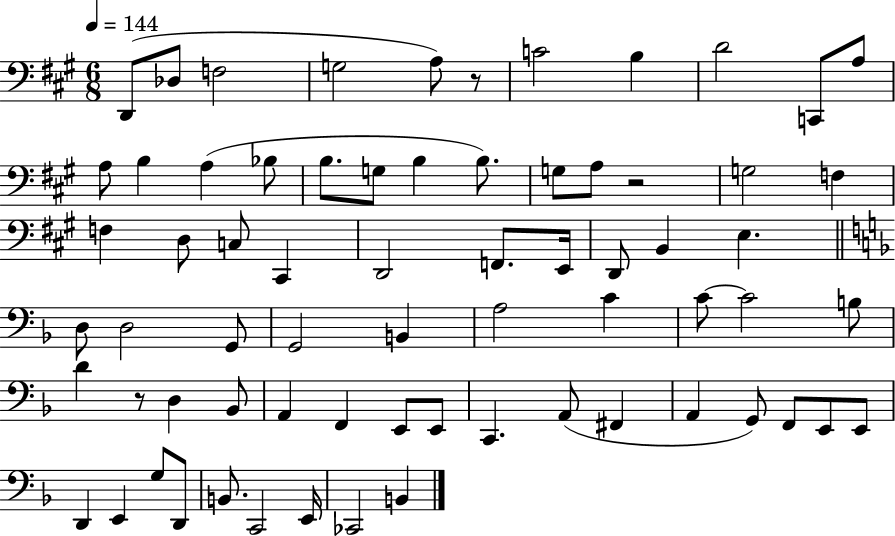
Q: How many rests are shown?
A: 3